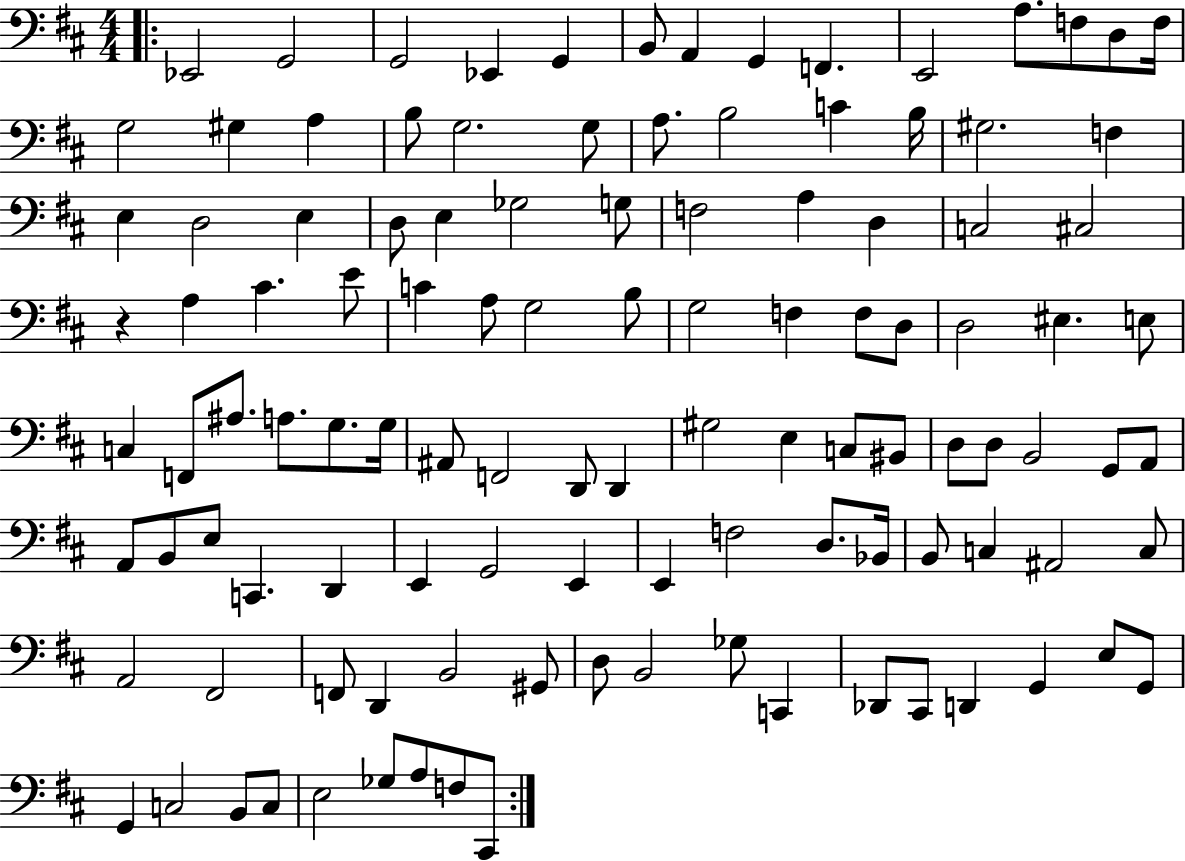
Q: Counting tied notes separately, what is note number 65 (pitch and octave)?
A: C3